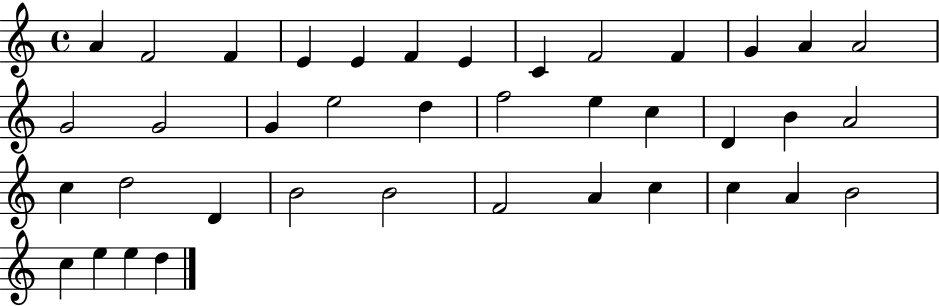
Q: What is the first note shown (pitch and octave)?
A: A4